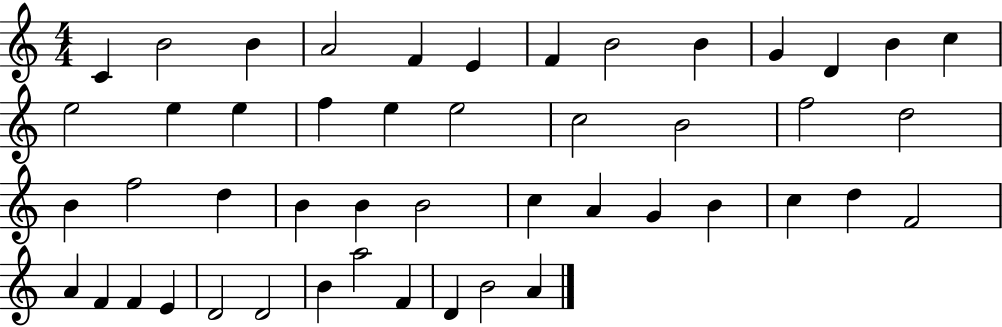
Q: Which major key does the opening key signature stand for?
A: C major